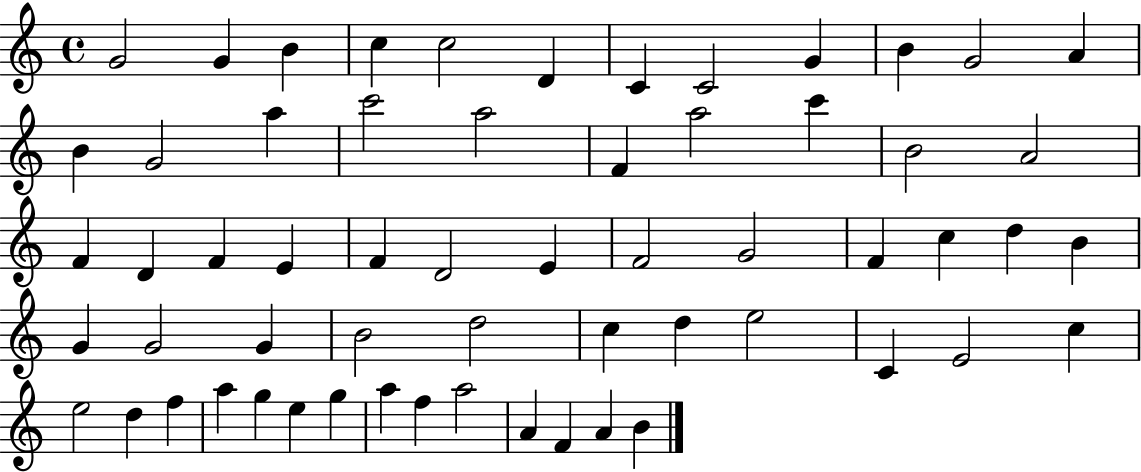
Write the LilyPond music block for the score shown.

{
  \clef treble
  \time 4/4
  \defaultTimeSignature
  \key c \major
  g'2 g'4 b'4 | c''4 c''2 d'4 | c'4 c'2 g'4 | b'4 g'2 a'4 | \break b'4 g'2 a''4 | c'''2 a''2 | f'4 a''2 c'''4 | b'2 a'2 | \break f'4 d'4 f'4 e'4 | f'4 d'2 e'4 | f'2 g'2 | f'4 c''4 d''4 b'4 | \break g'4 g'2 g'4 | b'2 d''2 | c''4 d''4 e''2 | c'4 e'2 c''4 | \break e''2 d''4 f''4 | a''4 g''4 e''4 g''4 | a''4 f''4 a''2 | a'4 f'4 a'4 b'4 | \break \bar "|."
}